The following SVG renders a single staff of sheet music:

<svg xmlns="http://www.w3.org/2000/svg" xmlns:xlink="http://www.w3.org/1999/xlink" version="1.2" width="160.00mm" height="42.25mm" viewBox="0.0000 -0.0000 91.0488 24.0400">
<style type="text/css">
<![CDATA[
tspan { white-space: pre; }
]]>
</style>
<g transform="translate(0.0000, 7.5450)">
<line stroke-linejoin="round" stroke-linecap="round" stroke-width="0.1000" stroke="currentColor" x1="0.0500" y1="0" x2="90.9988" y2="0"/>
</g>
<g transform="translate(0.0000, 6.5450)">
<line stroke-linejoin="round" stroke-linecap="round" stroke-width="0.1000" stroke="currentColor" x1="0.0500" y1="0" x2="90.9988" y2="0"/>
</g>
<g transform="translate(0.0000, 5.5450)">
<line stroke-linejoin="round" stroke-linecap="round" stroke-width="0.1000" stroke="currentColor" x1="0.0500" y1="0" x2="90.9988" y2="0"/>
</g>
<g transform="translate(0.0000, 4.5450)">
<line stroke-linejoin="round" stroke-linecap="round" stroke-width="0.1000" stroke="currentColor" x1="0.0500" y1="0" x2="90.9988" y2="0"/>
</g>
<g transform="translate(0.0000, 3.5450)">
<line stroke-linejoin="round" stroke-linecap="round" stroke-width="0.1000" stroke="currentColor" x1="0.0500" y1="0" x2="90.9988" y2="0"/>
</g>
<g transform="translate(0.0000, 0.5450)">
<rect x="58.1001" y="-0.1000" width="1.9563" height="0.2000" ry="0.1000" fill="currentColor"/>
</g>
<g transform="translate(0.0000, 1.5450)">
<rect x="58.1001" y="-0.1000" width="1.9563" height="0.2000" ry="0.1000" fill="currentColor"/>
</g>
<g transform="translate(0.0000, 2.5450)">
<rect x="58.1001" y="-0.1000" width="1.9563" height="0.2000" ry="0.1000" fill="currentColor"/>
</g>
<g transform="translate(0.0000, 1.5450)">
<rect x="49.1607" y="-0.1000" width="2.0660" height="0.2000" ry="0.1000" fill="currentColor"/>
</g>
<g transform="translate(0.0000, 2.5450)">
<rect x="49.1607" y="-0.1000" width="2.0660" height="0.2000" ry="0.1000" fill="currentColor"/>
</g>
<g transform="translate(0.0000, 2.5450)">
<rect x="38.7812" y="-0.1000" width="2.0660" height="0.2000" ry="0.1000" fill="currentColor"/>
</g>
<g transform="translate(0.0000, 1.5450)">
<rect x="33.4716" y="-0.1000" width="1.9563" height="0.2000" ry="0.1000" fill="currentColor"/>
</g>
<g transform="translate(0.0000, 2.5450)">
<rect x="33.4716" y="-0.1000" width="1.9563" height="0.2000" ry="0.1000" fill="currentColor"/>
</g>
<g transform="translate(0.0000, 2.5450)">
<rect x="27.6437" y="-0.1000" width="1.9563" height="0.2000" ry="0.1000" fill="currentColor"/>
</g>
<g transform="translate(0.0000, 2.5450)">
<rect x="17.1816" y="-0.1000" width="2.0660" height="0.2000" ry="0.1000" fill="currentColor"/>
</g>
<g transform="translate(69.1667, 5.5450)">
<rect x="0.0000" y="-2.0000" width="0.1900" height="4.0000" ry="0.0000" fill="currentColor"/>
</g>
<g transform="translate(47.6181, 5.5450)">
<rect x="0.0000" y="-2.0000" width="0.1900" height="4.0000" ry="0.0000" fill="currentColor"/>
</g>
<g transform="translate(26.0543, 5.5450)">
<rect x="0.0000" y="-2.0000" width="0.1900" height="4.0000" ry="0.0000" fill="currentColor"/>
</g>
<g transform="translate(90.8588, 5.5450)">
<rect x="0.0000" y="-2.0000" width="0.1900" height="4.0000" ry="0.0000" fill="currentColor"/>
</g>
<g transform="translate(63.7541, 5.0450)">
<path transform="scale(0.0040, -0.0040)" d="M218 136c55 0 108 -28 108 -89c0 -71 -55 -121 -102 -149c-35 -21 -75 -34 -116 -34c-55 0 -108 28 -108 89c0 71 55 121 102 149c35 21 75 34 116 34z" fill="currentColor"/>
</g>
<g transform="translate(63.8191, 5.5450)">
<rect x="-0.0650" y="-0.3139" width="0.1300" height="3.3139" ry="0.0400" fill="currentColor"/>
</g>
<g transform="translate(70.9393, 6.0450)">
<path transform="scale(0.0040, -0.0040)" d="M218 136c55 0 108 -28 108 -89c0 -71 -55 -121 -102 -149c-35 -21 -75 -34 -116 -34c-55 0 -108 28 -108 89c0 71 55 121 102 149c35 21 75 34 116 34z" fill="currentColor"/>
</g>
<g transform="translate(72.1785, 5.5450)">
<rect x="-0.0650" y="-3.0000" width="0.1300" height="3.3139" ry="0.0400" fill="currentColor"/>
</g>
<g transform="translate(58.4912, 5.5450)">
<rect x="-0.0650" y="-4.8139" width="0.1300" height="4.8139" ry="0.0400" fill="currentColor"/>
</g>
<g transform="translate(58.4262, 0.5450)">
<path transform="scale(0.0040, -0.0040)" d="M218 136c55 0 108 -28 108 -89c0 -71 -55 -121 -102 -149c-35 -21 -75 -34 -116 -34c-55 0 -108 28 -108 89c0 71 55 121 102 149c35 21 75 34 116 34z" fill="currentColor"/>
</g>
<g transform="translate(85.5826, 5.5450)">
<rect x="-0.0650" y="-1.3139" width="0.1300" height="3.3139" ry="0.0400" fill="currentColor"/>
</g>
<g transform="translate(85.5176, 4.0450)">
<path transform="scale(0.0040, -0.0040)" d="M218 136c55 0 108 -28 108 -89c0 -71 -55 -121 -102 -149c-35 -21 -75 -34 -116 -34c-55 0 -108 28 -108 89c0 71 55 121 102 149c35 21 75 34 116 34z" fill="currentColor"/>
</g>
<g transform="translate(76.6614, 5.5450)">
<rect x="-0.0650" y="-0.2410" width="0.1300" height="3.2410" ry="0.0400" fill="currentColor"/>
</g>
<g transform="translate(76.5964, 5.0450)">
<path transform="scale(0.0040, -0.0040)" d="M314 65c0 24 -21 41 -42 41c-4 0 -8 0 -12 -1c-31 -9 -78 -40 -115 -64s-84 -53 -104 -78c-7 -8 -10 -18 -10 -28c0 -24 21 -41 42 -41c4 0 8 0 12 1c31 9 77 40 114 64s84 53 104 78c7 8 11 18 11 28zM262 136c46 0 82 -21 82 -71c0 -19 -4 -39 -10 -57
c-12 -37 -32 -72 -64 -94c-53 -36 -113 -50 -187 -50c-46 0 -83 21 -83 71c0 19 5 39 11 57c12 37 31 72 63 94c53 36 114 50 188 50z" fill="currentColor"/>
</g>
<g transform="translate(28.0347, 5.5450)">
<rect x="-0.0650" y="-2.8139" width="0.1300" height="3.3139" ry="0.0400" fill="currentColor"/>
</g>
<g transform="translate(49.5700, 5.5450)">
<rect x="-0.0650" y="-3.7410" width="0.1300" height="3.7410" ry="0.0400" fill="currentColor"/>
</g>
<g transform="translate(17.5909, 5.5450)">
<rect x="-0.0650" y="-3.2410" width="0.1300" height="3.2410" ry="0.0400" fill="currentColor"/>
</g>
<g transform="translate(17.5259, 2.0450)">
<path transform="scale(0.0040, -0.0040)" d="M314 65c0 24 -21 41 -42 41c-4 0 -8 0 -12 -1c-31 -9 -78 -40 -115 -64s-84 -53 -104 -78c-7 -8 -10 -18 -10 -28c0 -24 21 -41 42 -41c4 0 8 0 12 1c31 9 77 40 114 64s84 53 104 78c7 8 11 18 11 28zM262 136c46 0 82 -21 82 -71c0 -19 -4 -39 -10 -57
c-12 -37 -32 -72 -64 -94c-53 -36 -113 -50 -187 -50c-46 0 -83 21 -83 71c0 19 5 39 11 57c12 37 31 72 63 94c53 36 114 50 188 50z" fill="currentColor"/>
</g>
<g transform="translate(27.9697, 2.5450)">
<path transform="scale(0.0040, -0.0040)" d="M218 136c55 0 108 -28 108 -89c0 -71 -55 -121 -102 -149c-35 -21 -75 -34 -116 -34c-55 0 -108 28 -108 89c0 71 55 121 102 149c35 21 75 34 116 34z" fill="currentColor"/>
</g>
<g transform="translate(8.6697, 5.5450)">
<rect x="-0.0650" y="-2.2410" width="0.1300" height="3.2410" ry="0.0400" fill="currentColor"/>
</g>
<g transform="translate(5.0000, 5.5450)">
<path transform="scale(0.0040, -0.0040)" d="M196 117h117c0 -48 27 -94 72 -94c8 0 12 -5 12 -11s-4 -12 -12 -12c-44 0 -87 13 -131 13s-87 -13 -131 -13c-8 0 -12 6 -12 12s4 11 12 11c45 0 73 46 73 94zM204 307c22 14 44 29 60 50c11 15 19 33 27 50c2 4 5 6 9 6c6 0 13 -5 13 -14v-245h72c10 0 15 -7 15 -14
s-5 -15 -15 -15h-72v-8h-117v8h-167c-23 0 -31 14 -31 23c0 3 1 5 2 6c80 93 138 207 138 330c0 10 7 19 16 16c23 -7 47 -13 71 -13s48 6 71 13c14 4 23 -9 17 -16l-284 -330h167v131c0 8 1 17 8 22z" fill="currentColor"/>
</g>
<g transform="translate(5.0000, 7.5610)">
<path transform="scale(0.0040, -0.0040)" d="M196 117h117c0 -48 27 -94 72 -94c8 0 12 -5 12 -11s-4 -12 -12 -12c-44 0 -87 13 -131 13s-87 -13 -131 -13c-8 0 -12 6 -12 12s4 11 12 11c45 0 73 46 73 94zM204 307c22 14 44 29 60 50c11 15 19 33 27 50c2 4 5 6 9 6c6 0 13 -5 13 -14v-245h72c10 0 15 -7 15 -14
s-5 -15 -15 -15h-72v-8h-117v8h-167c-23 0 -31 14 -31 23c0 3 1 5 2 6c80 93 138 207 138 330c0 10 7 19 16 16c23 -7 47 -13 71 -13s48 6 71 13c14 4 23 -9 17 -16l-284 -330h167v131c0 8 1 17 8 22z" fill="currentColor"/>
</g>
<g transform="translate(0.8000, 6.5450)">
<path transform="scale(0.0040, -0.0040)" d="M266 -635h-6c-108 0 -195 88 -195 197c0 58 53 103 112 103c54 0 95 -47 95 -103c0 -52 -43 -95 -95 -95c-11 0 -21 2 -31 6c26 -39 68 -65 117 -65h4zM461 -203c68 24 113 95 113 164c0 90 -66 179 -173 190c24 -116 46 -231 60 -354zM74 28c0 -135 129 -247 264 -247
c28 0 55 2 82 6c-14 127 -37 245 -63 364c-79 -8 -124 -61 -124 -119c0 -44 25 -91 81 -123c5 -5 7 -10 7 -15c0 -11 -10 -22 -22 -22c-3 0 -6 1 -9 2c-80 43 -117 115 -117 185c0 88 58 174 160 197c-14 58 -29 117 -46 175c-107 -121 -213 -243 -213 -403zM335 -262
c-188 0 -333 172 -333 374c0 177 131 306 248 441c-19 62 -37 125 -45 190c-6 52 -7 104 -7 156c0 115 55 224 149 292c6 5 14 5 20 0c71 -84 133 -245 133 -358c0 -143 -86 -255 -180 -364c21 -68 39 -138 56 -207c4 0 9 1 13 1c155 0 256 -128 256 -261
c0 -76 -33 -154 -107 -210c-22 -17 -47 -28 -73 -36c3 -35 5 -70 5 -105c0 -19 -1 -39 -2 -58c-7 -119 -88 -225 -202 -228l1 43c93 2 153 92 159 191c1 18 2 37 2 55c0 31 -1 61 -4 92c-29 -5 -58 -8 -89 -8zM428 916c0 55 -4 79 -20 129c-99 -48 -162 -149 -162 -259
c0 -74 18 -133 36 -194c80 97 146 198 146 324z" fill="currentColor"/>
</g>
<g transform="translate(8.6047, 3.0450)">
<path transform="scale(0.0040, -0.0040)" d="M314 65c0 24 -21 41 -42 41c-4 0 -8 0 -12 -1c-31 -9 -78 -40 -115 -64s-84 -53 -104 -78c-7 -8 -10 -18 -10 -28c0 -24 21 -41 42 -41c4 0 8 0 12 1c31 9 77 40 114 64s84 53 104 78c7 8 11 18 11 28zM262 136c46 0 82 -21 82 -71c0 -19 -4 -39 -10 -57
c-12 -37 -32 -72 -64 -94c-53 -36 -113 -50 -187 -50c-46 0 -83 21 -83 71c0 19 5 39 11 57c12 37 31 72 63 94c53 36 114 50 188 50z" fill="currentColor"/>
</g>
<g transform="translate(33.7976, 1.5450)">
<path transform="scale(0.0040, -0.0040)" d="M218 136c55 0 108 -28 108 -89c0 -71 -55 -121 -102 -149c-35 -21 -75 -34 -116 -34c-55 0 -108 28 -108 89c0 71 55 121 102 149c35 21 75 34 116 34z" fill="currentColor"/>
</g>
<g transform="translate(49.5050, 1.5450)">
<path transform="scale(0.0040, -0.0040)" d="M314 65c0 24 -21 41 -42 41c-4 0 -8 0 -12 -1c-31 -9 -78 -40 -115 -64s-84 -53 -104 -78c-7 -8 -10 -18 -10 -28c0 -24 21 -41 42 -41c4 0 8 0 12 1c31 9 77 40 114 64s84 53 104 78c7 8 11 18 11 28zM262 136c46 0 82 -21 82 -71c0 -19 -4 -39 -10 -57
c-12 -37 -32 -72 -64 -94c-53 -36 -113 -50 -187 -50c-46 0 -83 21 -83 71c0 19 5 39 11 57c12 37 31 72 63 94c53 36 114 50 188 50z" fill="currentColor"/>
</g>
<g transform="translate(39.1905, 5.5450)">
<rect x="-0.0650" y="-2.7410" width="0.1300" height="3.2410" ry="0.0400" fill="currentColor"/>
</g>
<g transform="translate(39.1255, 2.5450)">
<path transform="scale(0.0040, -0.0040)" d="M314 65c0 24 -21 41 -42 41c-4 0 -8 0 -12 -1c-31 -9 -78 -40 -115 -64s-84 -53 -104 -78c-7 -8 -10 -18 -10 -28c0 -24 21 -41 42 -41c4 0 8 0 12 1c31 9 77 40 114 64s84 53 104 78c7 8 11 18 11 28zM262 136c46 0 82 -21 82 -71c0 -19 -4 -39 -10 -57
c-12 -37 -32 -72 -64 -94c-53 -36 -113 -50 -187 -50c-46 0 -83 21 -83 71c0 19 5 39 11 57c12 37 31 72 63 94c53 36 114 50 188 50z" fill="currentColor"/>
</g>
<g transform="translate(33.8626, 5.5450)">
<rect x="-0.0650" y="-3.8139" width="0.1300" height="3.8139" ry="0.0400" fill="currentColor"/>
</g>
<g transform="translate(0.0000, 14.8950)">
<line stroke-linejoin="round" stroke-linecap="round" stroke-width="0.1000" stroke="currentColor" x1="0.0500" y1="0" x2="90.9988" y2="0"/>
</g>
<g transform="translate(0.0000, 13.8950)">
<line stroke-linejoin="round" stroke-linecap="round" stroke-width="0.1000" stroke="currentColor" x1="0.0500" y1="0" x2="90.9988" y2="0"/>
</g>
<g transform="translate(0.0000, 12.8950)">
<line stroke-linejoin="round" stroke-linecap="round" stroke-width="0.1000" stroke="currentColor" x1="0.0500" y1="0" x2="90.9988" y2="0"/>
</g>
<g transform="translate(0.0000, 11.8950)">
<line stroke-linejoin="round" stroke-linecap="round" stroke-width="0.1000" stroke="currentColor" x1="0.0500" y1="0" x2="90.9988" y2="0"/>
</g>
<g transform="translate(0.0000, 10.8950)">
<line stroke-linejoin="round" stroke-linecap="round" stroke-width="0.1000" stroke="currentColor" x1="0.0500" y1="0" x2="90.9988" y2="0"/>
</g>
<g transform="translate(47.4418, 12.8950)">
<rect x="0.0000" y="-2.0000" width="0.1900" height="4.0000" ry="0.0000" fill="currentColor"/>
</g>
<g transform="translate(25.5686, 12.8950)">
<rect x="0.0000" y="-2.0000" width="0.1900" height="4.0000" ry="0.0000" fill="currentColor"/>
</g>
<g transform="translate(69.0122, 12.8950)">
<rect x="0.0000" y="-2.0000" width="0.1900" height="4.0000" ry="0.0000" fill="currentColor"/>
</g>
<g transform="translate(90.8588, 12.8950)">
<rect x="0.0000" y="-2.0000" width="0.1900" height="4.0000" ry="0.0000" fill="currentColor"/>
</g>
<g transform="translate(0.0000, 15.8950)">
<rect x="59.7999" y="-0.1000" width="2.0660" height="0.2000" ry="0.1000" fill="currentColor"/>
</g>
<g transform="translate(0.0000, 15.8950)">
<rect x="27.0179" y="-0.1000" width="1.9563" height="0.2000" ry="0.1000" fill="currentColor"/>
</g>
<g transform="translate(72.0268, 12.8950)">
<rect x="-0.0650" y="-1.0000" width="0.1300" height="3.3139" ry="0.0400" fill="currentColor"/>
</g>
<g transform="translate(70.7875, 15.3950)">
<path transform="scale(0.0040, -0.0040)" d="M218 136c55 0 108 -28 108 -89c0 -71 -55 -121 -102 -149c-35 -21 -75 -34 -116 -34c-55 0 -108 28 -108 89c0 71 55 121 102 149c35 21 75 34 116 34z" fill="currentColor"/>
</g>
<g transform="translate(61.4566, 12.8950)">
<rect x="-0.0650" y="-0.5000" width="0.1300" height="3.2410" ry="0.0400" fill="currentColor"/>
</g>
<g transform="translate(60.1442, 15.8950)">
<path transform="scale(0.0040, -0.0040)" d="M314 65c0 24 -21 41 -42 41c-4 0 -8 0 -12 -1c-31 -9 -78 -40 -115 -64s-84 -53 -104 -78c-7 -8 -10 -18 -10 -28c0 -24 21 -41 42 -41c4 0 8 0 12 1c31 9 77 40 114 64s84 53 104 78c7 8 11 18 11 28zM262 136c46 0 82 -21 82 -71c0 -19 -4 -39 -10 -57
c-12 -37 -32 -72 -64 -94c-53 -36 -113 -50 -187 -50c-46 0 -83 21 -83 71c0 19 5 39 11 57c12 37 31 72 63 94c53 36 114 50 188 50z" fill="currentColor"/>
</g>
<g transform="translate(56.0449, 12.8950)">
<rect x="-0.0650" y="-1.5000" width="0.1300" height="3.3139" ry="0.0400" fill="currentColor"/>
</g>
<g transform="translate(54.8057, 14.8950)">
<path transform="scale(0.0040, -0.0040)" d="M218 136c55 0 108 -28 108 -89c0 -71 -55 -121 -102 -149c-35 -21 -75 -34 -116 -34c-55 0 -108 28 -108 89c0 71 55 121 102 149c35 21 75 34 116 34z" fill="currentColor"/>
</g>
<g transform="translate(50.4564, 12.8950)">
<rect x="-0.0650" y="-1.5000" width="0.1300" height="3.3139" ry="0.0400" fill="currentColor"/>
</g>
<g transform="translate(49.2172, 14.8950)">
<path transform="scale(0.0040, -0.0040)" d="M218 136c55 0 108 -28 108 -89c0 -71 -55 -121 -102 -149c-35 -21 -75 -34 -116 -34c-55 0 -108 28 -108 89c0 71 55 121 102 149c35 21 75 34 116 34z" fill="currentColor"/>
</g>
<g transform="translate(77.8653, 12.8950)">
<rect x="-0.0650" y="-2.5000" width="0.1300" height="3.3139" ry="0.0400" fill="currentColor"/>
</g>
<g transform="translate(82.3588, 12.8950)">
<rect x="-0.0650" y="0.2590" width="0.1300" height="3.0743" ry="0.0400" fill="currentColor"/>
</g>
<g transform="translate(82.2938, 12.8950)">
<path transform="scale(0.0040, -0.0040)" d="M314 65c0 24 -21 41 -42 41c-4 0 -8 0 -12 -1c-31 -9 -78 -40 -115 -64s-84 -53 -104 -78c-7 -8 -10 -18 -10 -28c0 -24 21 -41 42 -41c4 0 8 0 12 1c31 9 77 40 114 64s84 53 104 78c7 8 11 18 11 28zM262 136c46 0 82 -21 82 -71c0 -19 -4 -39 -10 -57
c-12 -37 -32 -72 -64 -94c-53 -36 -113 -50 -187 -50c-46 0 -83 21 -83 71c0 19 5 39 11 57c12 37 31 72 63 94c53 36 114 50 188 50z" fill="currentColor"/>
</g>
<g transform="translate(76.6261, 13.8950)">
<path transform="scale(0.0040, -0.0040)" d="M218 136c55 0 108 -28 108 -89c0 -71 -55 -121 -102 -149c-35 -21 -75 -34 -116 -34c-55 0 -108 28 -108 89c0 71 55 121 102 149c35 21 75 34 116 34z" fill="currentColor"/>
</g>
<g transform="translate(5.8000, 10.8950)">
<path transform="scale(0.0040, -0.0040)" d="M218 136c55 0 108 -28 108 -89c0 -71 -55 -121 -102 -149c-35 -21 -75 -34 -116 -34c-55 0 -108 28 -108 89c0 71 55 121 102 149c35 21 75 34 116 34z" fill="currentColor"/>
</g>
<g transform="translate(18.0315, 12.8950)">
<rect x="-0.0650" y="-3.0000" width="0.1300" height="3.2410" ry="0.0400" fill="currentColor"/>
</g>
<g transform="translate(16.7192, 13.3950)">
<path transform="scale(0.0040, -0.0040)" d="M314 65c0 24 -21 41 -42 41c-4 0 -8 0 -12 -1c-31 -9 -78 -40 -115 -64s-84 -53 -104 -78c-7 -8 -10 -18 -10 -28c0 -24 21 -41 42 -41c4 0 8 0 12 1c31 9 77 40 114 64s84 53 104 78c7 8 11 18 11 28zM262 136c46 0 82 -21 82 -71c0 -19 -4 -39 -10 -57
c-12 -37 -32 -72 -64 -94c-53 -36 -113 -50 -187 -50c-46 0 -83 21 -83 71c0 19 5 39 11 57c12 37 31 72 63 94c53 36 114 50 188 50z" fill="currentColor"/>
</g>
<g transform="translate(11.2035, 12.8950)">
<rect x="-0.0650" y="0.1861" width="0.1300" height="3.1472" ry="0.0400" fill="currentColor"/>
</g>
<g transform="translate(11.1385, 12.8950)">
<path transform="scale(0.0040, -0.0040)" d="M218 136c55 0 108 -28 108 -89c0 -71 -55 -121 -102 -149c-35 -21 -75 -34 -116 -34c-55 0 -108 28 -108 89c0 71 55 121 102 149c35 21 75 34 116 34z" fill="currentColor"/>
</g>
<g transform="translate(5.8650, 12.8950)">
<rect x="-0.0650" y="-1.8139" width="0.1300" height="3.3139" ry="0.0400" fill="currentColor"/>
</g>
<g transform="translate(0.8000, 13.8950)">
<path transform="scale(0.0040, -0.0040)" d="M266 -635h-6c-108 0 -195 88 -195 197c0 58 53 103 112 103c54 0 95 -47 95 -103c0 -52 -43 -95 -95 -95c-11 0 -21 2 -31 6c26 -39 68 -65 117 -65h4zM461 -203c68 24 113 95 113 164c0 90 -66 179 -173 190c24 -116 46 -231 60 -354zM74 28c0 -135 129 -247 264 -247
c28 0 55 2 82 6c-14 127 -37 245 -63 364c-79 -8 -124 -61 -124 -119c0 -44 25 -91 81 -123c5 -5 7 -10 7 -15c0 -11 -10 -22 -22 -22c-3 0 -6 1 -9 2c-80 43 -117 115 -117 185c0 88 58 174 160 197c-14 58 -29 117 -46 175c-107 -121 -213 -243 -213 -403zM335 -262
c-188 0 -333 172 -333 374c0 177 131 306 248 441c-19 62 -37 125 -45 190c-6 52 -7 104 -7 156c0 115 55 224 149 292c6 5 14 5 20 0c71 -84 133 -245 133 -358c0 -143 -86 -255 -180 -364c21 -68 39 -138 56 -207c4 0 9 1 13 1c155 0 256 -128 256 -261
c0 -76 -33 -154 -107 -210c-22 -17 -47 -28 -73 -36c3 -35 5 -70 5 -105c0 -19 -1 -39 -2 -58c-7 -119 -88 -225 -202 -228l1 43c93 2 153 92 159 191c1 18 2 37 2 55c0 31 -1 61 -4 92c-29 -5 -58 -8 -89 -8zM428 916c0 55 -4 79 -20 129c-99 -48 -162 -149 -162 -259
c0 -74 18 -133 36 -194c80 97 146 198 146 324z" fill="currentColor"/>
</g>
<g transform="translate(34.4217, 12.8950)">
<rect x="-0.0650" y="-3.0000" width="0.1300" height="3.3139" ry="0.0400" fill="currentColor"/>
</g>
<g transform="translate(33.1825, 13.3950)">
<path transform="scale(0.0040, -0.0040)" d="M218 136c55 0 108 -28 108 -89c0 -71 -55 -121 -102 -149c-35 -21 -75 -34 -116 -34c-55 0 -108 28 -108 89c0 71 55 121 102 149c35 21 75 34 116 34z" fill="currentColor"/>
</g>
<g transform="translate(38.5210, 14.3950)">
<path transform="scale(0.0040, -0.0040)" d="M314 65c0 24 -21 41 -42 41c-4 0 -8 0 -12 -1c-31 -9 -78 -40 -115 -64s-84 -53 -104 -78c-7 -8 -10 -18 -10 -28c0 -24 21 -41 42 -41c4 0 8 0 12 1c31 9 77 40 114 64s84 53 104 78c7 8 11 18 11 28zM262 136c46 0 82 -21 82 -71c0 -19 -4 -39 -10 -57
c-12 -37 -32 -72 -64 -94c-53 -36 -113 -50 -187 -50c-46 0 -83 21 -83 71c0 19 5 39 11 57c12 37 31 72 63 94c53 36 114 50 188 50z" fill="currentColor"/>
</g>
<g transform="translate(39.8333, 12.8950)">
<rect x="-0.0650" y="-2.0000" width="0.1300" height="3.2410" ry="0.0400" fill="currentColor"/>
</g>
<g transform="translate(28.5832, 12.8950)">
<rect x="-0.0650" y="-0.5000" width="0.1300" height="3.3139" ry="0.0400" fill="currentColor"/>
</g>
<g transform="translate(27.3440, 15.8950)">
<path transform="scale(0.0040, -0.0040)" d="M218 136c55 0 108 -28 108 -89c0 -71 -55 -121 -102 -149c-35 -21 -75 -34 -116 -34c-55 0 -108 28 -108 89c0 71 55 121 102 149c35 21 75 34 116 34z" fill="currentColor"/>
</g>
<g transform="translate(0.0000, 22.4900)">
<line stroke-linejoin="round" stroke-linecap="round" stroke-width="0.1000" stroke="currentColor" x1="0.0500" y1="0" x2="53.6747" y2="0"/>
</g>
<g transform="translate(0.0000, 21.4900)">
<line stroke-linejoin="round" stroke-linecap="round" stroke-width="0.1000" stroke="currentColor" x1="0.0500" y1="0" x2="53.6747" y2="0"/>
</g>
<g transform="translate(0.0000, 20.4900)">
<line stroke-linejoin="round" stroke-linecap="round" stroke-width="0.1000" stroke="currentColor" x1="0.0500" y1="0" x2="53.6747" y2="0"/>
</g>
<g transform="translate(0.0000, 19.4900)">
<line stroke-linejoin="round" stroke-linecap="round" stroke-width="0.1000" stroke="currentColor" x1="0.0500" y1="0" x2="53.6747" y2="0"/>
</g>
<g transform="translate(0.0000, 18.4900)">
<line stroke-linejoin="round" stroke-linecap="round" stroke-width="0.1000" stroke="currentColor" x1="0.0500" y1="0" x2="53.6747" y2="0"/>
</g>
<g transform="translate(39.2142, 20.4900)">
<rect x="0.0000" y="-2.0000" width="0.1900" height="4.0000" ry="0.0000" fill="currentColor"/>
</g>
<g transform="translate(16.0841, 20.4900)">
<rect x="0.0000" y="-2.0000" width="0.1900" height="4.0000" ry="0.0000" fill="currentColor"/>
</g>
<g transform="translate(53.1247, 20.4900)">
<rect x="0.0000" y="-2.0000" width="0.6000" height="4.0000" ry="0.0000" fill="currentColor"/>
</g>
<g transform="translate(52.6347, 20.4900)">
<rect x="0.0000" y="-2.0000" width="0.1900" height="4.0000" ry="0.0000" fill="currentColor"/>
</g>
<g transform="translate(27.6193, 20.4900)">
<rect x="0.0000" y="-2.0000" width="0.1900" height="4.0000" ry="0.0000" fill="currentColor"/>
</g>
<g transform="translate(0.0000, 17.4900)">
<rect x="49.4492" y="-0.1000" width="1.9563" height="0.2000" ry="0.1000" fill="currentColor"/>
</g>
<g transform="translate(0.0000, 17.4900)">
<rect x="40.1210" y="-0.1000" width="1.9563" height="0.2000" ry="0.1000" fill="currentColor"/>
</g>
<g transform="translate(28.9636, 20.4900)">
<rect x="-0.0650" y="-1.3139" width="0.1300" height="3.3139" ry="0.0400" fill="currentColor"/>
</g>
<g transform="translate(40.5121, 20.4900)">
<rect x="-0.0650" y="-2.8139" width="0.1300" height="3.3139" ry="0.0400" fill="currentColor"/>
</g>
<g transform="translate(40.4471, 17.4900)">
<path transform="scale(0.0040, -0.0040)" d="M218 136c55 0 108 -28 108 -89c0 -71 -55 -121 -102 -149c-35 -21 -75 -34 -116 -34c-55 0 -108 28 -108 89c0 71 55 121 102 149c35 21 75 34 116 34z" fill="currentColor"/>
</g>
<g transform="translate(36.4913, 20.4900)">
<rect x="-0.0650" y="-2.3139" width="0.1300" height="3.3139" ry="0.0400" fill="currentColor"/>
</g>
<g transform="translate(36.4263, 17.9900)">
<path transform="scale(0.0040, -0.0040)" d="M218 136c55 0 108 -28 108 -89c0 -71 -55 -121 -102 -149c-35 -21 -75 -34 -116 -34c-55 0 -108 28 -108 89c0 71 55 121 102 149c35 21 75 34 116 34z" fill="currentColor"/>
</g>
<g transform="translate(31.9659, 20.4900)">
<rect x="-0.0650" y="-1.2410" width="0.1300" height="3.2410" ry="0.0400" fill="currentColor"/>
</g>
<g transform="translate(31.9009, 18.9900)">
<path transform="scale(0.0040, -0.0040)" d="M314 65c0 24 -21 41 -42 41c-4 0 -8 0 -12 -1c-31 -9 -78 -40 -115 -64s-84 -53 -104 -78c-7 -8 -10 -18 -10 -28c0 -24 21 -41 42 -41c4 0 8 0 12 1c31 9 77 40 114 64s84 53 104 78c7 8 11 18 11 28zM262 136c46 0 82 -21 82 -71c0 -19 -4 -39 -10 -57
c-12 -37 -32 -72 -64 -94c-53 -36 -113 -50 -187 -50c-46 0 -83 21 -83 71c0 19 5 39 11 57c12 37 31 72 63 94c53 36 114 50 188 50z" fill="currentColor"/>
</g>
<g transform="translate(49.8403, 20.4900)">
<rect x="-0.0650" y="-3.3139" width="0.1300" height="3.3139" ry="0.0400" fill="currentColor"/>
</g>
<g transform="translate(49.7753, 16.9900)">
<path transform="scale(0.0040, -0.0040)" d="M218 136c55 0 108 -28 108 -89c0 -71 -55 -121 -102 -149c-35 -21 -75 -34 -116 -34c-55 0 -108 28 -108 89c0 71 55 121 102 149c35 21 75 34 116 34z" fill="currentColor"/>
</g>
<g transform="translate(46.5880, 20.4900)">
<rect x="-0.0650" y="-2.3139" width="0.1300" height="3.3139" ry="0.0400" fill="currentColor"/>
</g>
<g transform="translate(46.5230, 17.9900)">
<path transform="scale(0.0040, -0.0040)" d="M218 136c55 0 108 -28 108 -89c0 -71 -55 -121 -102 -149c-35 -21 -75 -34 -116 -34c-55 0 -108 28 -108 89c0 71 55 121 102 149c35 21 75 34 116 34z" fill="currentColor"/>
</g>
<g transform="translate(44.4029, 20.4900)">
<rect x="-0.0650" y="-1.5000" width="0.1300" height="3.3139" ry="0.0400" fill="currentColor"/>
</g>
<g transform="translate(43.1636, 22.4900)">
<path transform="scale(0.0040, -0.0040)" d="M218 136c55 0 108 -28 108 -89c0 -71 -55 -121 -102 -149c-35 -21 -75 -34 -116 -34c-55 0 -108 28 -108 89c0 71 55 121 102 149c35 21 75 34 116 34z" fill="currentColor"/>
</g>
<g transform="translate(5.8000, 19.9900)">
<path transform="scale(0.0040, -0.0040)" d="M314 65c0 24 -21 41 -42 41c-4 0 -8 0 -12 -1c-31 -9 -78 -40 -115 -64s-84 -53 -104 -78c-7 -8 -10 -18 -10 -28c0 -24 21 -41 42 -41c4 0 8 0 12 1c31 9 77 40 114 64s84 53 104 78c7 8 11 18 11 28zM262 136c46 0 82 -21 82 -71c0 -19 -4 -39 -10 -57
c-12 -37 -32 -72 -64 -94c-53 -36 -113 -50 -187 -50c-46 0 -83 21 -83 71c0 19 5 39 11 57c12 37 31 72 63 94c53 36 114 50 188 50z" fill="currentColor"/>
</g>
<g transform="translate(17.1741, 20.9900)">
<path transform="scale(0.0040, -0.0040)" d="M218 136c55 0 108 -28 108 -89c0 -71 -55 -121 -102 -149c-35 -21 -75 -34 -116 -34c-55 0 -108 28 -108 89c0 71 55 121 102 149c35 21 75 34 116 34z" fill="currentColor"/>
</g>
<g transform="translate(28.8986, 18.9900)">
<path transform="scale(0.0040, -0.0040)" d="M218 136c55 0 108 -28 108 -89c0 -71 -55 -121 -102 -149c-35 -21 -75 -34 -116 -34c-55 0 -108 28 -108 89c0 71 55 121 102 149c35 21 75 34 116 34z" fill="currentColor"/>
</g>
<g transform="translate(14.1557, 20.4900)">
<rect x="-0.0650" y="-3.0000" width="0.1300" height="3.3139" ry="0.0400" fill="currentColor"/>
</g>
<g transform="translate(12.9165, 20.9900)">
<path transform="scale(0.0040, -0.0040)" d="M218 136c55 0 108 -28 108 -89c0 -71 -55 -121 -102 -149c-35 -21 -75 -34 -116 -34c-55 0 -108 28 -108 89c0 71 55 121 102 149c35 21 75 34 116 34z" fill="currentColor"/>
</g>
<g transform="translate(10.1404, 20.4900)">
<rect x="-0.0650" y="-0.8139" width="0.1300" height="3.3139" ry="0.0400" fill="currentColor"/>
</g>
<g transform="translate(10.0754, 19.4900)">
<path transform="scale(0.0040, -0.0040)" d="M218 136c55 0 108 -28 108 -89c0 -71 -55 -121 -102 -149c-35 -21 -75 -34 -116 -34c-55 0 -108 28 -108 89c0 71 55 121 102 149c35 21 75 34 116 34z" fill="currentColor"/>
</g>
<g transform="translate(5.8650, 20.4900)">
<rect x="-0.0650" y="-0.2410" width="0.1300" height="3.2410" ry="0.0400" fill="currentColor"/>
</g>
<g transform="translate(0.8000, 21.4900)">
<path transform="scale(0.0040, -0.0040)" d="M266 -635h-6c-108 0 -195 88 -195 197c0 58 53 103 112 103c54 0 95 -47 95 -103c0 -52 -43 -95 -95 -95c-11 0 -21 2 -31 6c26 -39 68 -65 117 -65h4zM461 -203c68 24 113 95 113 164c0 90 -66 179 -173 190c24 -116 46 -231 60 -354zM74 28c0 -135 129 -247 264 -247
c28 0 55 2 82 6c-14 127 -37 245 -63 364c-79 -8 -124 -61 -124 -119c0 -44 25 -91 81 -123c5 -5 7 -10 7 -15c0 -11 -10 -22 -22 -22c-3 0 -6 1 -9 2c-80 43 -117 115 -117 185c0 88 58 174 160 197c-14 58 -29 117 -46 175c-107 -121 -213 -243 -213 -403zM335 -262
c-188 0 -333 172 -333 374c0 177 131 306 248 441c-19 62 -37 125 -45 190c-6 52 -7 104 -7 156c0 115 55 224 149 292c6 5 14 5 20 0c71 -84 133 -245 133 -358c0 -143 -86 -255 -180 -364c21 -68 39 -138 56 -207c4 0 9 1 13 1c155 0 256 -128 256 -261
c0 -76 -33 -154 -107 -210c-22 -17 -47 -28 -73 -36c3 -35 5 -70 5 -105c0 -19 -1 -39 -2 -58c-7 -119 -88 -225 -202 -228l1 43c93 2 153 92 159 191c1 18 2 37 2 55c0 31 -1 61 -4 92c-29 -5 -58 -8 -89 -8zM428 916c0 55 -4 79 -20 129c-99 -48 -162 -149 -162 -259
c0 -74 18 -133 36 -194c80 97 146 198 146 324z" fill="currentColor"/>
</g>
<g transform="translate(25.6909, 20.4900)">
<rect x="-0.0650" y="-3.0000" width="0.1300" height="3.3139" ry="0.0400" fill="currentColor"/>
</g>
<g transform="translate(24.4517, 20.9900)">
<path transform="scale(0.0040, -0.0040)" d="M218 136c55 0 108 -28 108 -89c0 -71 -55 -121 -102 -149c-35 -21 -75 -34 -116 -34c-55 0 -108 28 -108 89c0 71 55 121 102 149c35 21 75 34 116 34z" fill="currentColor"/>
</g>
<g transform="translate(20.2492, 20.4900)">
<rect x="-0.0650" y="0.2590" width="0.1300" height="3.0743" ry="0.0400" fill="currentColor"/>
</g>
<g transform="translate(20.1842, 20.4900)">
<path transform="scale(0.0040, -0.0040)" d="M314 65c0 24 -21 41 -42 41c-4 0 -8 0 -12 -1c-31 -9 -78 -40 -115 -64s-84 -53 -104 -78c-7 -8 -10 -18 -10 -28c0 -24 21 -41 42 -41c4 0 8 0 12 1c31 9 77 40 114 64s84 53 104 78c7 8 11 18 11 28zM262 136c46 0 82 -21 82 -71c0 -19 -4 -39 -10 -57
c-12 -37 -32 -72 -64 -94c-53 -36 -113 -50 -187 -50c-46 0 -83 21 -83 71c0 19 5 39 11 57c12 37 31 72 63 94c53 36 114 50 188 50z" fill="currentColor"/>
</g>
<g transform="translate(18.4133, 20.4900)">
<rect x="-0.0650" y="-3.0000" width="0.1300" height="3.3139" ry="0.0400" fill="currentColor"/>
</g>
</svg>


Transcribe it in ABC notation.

X:1
T:
M:4/4
L:1/8
K:C
g4 b4 | a2 c'2 a4 | c'4 e'2 c2 | A2 c4 e2 |
f2 B2 A4 | C2 A2 F4 | E2 E2 C4 | D2 G2 B4 |
c4 d2 A2 | A2 B4 A2 | e2 e4 g2 | a2 E2 g2 b2 |]